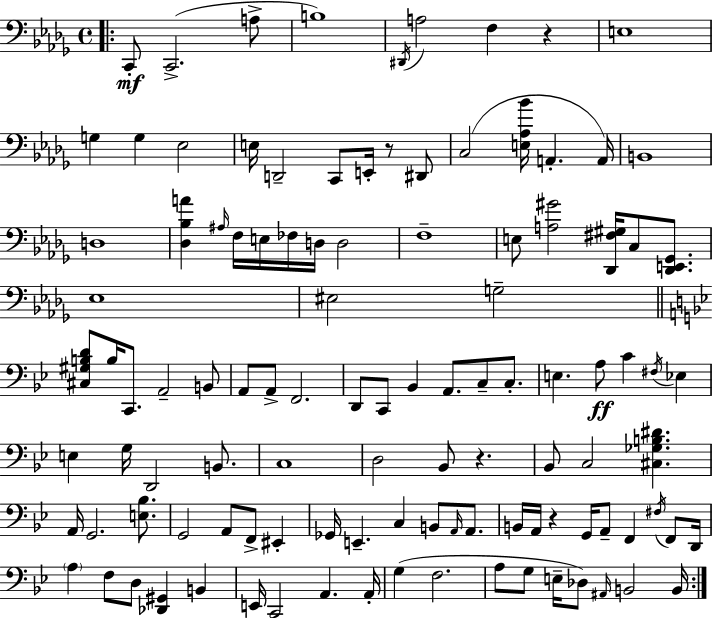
C2/e C2/h. A3/e B3/w {D#2/s} A3/h F3/q R/q E3/w G3/q G3/q Eb3/h E3/s D2/h C2/e E2/s R/e D#2/e C3/h [E3,Ab3,Bb4]/s A2/q. A2/s B2/w D3/w [Db3,Bb3,A4]/q {A#3/s} F3/s E3/s Fb3/s D3/s D3/h F3/w E3/e [A3,G#4]/h [Db2,F#3,G#3]/s C3/e [Db2,E2,Gb2]/e. Eb3/w E#3/h G3/h [C#3,G#3,B3,D4]/e B3/s C2/e. A2/h B2/e A2/e A2/e F2/h. D2/e C2/e Bb2/q A2/e. C3/e C3/e. E3/q. A3/e C4/q {F#3/s} Eb3/q E3/q G3/s D2/h B2/e. C3/w D3/h Bb2/e R/q. Bb2/e C3/h [C#3,Gb3,B3,D#4]/q. A2/s G2/h. [E3,Bb3]/e. G2/h A2/e F2/e E#2/q Gb2/s E2/q. C3/q B2/e {A2/s} A2/e. B2/s A2/s R/q G2/s A2/e F2/q {F#3/s} F2/e D2/s A3/q F3/e D3/e [Db2,G#2]/q B2/q E2/s C2/h A2/q. A2/s G3/q F3/h. A3/e G3/e E3/s Db3/e {A#2/s} B2/h B2/s